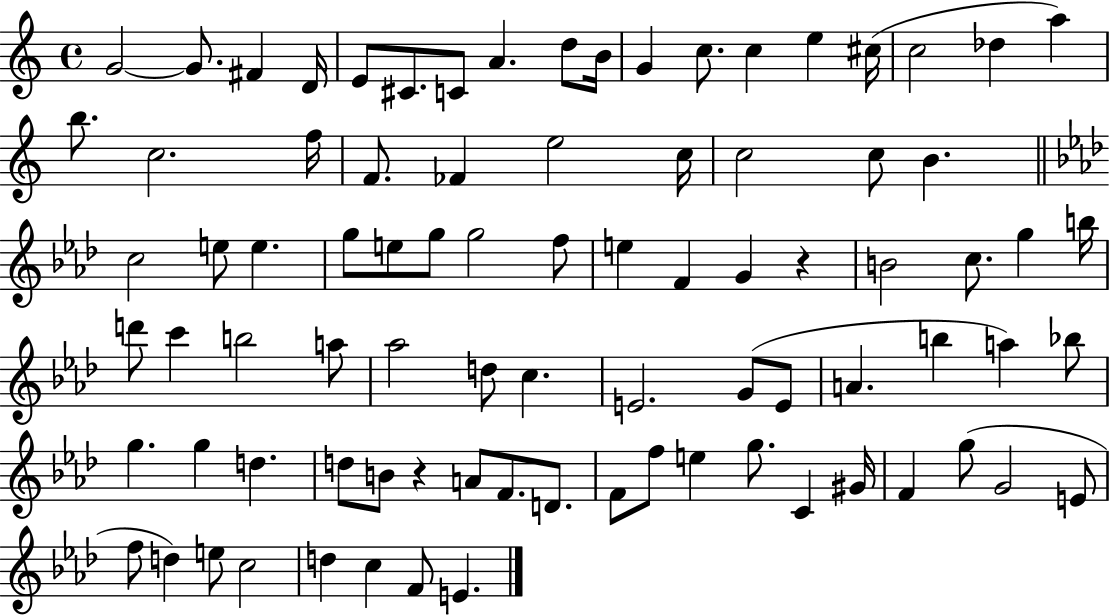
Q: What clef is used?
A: treble